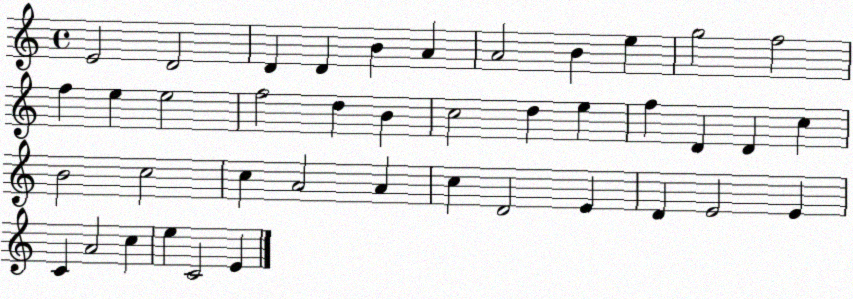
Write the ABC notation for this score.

X:1
T:
M:C
L:1/8
K:C
E4 D4 | D2 D2 B2 A2 | A4 B2 e2 | g4 f4 |
f2 e2 e4 | f4 d2 B2 | c4 d2 e2 | f2 D2 D2 c2 |
B4 c4 | c2 A4 A2 | c2 D4 E2 | D2 E4 E2 |
C2 A4 c2 | e2 C4 E2 |]